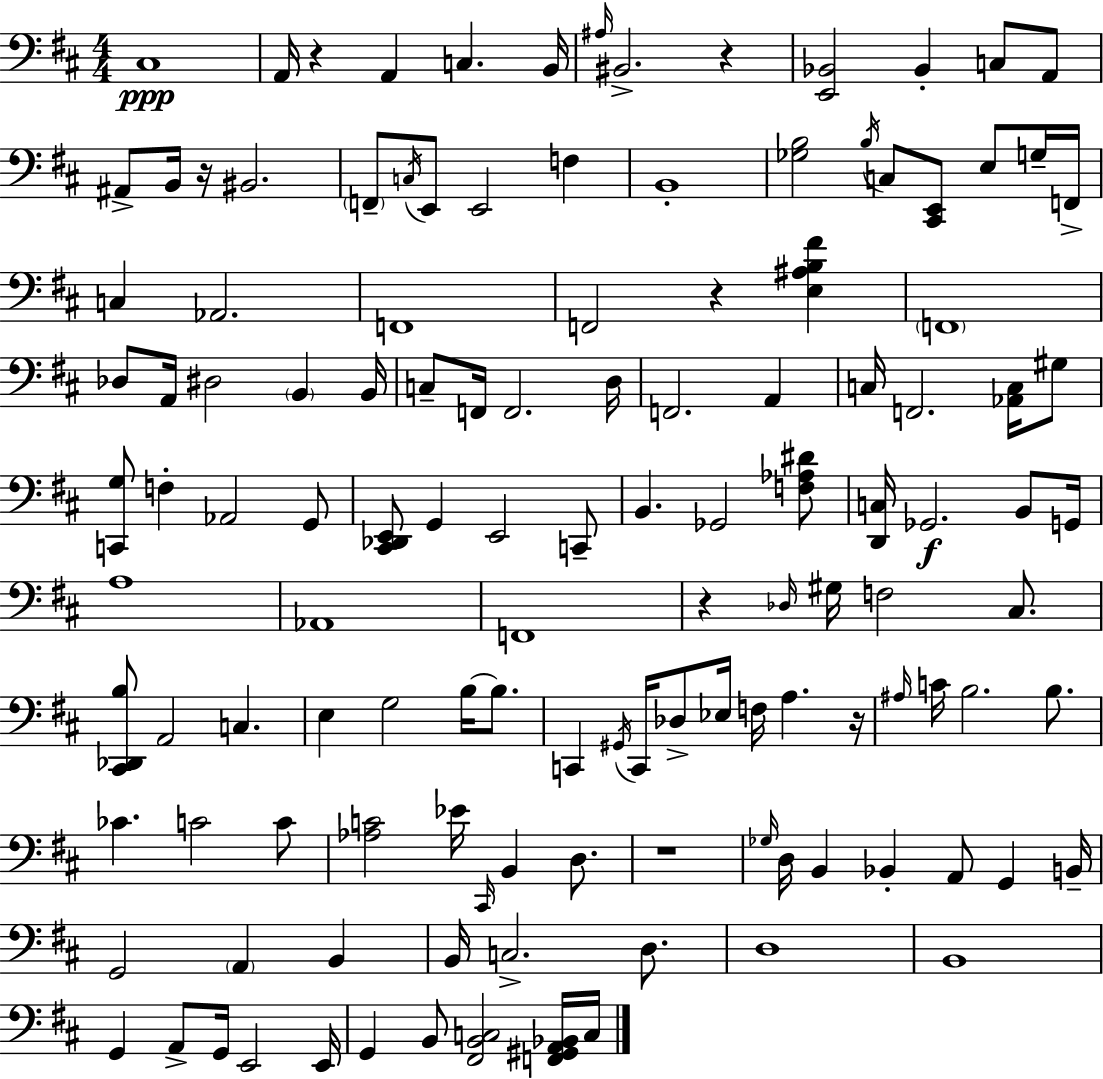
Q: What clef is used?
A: bass